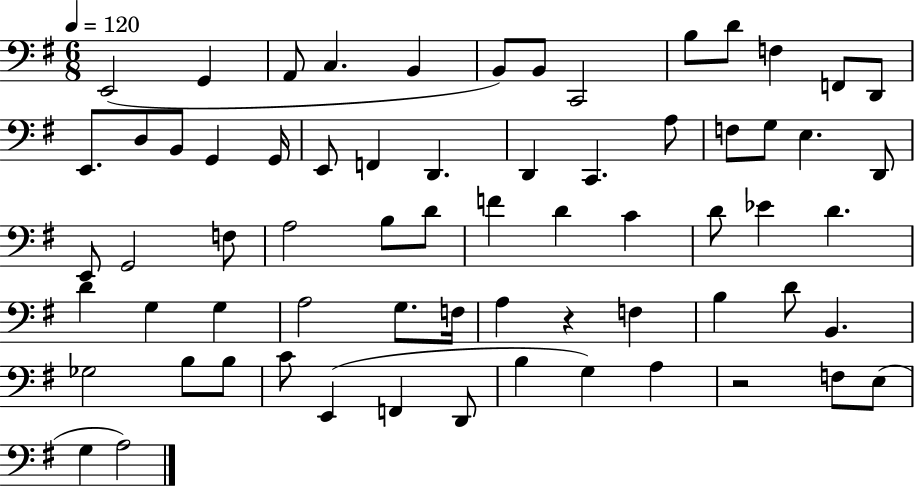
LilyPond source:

{
  \clef bass
  \numericTimeSignature
  \time 6/8
  \key g \major
  \tempo 4 = 120
  e,2( g,4 | a,8 c4. b,4 | b,8) b,8 c,2 | b8 d'8 f4 f,8 d,8 | \break e,8. d8 b,8 g,4 g,16 | e,8 f,4 d,4. | d,4 c,4. a8 | f8 g8 e4. d,8 | \break e,8 g,2 f8 | a2 b8 d'8 | f'4 d'4 c'4 | d'8 ees'4 d'4. | \break d'4 g4 g4 | a2 g8. f16 | a4 r4 f4 | b4 d'8 b,4. | \break ges2 b8 b8 | c'8 e,4( f,4 d,8 | b4 g4) a4 | r2 f8 e8( | \break g4 a2) | \bar "|."
}